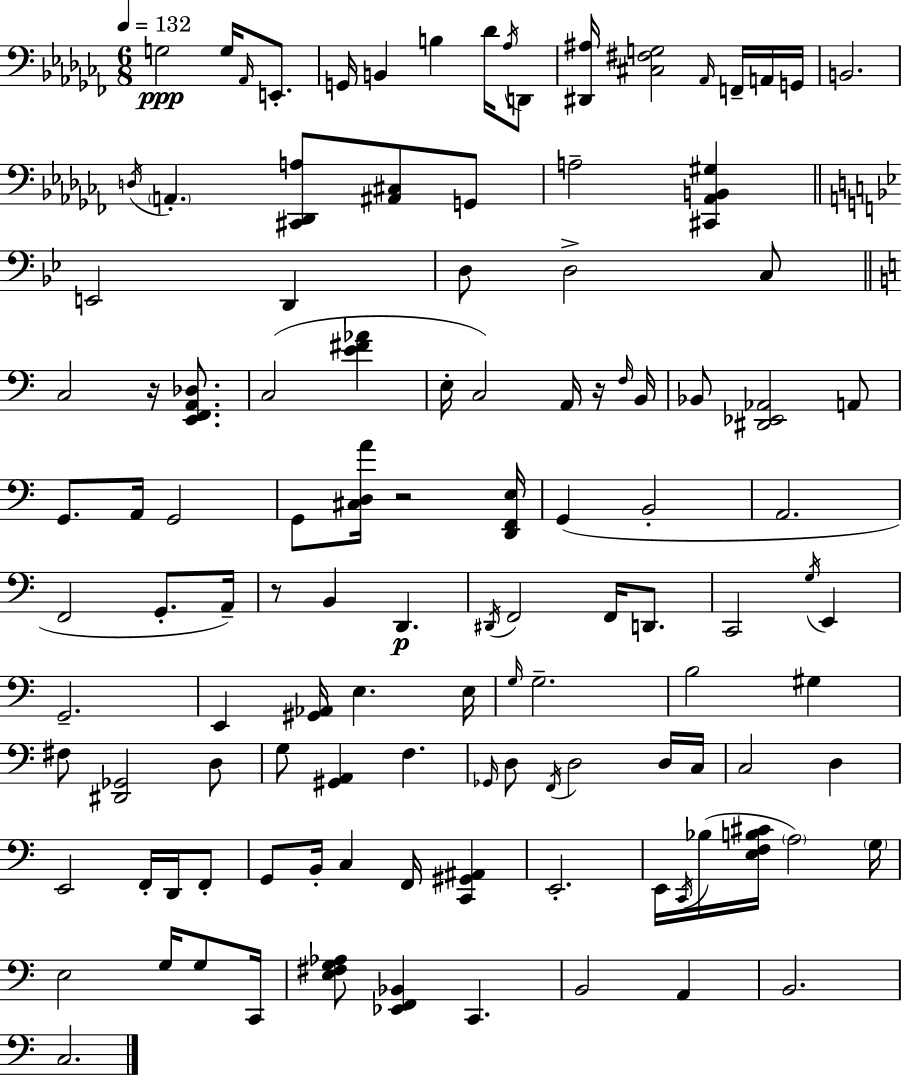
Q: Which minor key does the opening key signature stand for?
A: Ab minor